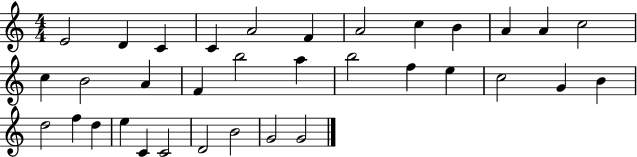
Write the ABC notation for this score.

X:1
T:
M:4/4
L:1/8
K:C
E4 D2 C2 | C2 A4 F2 | A4 c2 B2 | A2 A2 c4 |
c2 B4 A2 | F2 b4 a2 | b4 f2 e2 | c4 G2 B2 |
d4 f2 d2 | e2 C2 C4 | D4 B4 | G4 G4 |]